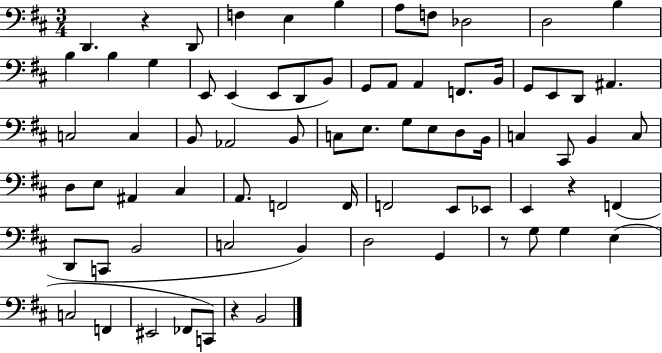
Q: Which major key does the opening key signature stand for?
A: D major